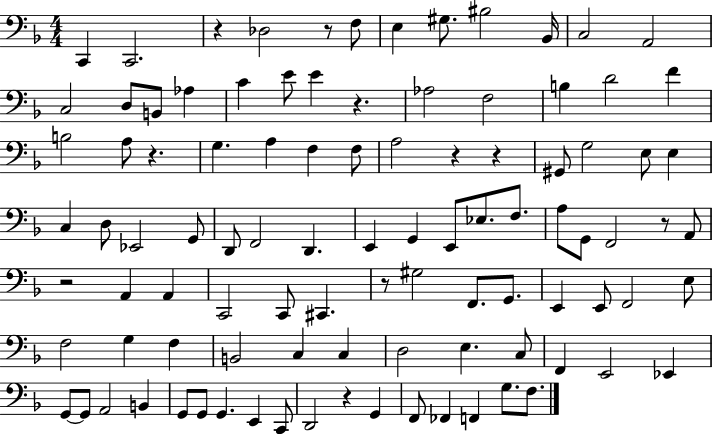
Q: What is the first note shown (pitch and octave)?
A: C2